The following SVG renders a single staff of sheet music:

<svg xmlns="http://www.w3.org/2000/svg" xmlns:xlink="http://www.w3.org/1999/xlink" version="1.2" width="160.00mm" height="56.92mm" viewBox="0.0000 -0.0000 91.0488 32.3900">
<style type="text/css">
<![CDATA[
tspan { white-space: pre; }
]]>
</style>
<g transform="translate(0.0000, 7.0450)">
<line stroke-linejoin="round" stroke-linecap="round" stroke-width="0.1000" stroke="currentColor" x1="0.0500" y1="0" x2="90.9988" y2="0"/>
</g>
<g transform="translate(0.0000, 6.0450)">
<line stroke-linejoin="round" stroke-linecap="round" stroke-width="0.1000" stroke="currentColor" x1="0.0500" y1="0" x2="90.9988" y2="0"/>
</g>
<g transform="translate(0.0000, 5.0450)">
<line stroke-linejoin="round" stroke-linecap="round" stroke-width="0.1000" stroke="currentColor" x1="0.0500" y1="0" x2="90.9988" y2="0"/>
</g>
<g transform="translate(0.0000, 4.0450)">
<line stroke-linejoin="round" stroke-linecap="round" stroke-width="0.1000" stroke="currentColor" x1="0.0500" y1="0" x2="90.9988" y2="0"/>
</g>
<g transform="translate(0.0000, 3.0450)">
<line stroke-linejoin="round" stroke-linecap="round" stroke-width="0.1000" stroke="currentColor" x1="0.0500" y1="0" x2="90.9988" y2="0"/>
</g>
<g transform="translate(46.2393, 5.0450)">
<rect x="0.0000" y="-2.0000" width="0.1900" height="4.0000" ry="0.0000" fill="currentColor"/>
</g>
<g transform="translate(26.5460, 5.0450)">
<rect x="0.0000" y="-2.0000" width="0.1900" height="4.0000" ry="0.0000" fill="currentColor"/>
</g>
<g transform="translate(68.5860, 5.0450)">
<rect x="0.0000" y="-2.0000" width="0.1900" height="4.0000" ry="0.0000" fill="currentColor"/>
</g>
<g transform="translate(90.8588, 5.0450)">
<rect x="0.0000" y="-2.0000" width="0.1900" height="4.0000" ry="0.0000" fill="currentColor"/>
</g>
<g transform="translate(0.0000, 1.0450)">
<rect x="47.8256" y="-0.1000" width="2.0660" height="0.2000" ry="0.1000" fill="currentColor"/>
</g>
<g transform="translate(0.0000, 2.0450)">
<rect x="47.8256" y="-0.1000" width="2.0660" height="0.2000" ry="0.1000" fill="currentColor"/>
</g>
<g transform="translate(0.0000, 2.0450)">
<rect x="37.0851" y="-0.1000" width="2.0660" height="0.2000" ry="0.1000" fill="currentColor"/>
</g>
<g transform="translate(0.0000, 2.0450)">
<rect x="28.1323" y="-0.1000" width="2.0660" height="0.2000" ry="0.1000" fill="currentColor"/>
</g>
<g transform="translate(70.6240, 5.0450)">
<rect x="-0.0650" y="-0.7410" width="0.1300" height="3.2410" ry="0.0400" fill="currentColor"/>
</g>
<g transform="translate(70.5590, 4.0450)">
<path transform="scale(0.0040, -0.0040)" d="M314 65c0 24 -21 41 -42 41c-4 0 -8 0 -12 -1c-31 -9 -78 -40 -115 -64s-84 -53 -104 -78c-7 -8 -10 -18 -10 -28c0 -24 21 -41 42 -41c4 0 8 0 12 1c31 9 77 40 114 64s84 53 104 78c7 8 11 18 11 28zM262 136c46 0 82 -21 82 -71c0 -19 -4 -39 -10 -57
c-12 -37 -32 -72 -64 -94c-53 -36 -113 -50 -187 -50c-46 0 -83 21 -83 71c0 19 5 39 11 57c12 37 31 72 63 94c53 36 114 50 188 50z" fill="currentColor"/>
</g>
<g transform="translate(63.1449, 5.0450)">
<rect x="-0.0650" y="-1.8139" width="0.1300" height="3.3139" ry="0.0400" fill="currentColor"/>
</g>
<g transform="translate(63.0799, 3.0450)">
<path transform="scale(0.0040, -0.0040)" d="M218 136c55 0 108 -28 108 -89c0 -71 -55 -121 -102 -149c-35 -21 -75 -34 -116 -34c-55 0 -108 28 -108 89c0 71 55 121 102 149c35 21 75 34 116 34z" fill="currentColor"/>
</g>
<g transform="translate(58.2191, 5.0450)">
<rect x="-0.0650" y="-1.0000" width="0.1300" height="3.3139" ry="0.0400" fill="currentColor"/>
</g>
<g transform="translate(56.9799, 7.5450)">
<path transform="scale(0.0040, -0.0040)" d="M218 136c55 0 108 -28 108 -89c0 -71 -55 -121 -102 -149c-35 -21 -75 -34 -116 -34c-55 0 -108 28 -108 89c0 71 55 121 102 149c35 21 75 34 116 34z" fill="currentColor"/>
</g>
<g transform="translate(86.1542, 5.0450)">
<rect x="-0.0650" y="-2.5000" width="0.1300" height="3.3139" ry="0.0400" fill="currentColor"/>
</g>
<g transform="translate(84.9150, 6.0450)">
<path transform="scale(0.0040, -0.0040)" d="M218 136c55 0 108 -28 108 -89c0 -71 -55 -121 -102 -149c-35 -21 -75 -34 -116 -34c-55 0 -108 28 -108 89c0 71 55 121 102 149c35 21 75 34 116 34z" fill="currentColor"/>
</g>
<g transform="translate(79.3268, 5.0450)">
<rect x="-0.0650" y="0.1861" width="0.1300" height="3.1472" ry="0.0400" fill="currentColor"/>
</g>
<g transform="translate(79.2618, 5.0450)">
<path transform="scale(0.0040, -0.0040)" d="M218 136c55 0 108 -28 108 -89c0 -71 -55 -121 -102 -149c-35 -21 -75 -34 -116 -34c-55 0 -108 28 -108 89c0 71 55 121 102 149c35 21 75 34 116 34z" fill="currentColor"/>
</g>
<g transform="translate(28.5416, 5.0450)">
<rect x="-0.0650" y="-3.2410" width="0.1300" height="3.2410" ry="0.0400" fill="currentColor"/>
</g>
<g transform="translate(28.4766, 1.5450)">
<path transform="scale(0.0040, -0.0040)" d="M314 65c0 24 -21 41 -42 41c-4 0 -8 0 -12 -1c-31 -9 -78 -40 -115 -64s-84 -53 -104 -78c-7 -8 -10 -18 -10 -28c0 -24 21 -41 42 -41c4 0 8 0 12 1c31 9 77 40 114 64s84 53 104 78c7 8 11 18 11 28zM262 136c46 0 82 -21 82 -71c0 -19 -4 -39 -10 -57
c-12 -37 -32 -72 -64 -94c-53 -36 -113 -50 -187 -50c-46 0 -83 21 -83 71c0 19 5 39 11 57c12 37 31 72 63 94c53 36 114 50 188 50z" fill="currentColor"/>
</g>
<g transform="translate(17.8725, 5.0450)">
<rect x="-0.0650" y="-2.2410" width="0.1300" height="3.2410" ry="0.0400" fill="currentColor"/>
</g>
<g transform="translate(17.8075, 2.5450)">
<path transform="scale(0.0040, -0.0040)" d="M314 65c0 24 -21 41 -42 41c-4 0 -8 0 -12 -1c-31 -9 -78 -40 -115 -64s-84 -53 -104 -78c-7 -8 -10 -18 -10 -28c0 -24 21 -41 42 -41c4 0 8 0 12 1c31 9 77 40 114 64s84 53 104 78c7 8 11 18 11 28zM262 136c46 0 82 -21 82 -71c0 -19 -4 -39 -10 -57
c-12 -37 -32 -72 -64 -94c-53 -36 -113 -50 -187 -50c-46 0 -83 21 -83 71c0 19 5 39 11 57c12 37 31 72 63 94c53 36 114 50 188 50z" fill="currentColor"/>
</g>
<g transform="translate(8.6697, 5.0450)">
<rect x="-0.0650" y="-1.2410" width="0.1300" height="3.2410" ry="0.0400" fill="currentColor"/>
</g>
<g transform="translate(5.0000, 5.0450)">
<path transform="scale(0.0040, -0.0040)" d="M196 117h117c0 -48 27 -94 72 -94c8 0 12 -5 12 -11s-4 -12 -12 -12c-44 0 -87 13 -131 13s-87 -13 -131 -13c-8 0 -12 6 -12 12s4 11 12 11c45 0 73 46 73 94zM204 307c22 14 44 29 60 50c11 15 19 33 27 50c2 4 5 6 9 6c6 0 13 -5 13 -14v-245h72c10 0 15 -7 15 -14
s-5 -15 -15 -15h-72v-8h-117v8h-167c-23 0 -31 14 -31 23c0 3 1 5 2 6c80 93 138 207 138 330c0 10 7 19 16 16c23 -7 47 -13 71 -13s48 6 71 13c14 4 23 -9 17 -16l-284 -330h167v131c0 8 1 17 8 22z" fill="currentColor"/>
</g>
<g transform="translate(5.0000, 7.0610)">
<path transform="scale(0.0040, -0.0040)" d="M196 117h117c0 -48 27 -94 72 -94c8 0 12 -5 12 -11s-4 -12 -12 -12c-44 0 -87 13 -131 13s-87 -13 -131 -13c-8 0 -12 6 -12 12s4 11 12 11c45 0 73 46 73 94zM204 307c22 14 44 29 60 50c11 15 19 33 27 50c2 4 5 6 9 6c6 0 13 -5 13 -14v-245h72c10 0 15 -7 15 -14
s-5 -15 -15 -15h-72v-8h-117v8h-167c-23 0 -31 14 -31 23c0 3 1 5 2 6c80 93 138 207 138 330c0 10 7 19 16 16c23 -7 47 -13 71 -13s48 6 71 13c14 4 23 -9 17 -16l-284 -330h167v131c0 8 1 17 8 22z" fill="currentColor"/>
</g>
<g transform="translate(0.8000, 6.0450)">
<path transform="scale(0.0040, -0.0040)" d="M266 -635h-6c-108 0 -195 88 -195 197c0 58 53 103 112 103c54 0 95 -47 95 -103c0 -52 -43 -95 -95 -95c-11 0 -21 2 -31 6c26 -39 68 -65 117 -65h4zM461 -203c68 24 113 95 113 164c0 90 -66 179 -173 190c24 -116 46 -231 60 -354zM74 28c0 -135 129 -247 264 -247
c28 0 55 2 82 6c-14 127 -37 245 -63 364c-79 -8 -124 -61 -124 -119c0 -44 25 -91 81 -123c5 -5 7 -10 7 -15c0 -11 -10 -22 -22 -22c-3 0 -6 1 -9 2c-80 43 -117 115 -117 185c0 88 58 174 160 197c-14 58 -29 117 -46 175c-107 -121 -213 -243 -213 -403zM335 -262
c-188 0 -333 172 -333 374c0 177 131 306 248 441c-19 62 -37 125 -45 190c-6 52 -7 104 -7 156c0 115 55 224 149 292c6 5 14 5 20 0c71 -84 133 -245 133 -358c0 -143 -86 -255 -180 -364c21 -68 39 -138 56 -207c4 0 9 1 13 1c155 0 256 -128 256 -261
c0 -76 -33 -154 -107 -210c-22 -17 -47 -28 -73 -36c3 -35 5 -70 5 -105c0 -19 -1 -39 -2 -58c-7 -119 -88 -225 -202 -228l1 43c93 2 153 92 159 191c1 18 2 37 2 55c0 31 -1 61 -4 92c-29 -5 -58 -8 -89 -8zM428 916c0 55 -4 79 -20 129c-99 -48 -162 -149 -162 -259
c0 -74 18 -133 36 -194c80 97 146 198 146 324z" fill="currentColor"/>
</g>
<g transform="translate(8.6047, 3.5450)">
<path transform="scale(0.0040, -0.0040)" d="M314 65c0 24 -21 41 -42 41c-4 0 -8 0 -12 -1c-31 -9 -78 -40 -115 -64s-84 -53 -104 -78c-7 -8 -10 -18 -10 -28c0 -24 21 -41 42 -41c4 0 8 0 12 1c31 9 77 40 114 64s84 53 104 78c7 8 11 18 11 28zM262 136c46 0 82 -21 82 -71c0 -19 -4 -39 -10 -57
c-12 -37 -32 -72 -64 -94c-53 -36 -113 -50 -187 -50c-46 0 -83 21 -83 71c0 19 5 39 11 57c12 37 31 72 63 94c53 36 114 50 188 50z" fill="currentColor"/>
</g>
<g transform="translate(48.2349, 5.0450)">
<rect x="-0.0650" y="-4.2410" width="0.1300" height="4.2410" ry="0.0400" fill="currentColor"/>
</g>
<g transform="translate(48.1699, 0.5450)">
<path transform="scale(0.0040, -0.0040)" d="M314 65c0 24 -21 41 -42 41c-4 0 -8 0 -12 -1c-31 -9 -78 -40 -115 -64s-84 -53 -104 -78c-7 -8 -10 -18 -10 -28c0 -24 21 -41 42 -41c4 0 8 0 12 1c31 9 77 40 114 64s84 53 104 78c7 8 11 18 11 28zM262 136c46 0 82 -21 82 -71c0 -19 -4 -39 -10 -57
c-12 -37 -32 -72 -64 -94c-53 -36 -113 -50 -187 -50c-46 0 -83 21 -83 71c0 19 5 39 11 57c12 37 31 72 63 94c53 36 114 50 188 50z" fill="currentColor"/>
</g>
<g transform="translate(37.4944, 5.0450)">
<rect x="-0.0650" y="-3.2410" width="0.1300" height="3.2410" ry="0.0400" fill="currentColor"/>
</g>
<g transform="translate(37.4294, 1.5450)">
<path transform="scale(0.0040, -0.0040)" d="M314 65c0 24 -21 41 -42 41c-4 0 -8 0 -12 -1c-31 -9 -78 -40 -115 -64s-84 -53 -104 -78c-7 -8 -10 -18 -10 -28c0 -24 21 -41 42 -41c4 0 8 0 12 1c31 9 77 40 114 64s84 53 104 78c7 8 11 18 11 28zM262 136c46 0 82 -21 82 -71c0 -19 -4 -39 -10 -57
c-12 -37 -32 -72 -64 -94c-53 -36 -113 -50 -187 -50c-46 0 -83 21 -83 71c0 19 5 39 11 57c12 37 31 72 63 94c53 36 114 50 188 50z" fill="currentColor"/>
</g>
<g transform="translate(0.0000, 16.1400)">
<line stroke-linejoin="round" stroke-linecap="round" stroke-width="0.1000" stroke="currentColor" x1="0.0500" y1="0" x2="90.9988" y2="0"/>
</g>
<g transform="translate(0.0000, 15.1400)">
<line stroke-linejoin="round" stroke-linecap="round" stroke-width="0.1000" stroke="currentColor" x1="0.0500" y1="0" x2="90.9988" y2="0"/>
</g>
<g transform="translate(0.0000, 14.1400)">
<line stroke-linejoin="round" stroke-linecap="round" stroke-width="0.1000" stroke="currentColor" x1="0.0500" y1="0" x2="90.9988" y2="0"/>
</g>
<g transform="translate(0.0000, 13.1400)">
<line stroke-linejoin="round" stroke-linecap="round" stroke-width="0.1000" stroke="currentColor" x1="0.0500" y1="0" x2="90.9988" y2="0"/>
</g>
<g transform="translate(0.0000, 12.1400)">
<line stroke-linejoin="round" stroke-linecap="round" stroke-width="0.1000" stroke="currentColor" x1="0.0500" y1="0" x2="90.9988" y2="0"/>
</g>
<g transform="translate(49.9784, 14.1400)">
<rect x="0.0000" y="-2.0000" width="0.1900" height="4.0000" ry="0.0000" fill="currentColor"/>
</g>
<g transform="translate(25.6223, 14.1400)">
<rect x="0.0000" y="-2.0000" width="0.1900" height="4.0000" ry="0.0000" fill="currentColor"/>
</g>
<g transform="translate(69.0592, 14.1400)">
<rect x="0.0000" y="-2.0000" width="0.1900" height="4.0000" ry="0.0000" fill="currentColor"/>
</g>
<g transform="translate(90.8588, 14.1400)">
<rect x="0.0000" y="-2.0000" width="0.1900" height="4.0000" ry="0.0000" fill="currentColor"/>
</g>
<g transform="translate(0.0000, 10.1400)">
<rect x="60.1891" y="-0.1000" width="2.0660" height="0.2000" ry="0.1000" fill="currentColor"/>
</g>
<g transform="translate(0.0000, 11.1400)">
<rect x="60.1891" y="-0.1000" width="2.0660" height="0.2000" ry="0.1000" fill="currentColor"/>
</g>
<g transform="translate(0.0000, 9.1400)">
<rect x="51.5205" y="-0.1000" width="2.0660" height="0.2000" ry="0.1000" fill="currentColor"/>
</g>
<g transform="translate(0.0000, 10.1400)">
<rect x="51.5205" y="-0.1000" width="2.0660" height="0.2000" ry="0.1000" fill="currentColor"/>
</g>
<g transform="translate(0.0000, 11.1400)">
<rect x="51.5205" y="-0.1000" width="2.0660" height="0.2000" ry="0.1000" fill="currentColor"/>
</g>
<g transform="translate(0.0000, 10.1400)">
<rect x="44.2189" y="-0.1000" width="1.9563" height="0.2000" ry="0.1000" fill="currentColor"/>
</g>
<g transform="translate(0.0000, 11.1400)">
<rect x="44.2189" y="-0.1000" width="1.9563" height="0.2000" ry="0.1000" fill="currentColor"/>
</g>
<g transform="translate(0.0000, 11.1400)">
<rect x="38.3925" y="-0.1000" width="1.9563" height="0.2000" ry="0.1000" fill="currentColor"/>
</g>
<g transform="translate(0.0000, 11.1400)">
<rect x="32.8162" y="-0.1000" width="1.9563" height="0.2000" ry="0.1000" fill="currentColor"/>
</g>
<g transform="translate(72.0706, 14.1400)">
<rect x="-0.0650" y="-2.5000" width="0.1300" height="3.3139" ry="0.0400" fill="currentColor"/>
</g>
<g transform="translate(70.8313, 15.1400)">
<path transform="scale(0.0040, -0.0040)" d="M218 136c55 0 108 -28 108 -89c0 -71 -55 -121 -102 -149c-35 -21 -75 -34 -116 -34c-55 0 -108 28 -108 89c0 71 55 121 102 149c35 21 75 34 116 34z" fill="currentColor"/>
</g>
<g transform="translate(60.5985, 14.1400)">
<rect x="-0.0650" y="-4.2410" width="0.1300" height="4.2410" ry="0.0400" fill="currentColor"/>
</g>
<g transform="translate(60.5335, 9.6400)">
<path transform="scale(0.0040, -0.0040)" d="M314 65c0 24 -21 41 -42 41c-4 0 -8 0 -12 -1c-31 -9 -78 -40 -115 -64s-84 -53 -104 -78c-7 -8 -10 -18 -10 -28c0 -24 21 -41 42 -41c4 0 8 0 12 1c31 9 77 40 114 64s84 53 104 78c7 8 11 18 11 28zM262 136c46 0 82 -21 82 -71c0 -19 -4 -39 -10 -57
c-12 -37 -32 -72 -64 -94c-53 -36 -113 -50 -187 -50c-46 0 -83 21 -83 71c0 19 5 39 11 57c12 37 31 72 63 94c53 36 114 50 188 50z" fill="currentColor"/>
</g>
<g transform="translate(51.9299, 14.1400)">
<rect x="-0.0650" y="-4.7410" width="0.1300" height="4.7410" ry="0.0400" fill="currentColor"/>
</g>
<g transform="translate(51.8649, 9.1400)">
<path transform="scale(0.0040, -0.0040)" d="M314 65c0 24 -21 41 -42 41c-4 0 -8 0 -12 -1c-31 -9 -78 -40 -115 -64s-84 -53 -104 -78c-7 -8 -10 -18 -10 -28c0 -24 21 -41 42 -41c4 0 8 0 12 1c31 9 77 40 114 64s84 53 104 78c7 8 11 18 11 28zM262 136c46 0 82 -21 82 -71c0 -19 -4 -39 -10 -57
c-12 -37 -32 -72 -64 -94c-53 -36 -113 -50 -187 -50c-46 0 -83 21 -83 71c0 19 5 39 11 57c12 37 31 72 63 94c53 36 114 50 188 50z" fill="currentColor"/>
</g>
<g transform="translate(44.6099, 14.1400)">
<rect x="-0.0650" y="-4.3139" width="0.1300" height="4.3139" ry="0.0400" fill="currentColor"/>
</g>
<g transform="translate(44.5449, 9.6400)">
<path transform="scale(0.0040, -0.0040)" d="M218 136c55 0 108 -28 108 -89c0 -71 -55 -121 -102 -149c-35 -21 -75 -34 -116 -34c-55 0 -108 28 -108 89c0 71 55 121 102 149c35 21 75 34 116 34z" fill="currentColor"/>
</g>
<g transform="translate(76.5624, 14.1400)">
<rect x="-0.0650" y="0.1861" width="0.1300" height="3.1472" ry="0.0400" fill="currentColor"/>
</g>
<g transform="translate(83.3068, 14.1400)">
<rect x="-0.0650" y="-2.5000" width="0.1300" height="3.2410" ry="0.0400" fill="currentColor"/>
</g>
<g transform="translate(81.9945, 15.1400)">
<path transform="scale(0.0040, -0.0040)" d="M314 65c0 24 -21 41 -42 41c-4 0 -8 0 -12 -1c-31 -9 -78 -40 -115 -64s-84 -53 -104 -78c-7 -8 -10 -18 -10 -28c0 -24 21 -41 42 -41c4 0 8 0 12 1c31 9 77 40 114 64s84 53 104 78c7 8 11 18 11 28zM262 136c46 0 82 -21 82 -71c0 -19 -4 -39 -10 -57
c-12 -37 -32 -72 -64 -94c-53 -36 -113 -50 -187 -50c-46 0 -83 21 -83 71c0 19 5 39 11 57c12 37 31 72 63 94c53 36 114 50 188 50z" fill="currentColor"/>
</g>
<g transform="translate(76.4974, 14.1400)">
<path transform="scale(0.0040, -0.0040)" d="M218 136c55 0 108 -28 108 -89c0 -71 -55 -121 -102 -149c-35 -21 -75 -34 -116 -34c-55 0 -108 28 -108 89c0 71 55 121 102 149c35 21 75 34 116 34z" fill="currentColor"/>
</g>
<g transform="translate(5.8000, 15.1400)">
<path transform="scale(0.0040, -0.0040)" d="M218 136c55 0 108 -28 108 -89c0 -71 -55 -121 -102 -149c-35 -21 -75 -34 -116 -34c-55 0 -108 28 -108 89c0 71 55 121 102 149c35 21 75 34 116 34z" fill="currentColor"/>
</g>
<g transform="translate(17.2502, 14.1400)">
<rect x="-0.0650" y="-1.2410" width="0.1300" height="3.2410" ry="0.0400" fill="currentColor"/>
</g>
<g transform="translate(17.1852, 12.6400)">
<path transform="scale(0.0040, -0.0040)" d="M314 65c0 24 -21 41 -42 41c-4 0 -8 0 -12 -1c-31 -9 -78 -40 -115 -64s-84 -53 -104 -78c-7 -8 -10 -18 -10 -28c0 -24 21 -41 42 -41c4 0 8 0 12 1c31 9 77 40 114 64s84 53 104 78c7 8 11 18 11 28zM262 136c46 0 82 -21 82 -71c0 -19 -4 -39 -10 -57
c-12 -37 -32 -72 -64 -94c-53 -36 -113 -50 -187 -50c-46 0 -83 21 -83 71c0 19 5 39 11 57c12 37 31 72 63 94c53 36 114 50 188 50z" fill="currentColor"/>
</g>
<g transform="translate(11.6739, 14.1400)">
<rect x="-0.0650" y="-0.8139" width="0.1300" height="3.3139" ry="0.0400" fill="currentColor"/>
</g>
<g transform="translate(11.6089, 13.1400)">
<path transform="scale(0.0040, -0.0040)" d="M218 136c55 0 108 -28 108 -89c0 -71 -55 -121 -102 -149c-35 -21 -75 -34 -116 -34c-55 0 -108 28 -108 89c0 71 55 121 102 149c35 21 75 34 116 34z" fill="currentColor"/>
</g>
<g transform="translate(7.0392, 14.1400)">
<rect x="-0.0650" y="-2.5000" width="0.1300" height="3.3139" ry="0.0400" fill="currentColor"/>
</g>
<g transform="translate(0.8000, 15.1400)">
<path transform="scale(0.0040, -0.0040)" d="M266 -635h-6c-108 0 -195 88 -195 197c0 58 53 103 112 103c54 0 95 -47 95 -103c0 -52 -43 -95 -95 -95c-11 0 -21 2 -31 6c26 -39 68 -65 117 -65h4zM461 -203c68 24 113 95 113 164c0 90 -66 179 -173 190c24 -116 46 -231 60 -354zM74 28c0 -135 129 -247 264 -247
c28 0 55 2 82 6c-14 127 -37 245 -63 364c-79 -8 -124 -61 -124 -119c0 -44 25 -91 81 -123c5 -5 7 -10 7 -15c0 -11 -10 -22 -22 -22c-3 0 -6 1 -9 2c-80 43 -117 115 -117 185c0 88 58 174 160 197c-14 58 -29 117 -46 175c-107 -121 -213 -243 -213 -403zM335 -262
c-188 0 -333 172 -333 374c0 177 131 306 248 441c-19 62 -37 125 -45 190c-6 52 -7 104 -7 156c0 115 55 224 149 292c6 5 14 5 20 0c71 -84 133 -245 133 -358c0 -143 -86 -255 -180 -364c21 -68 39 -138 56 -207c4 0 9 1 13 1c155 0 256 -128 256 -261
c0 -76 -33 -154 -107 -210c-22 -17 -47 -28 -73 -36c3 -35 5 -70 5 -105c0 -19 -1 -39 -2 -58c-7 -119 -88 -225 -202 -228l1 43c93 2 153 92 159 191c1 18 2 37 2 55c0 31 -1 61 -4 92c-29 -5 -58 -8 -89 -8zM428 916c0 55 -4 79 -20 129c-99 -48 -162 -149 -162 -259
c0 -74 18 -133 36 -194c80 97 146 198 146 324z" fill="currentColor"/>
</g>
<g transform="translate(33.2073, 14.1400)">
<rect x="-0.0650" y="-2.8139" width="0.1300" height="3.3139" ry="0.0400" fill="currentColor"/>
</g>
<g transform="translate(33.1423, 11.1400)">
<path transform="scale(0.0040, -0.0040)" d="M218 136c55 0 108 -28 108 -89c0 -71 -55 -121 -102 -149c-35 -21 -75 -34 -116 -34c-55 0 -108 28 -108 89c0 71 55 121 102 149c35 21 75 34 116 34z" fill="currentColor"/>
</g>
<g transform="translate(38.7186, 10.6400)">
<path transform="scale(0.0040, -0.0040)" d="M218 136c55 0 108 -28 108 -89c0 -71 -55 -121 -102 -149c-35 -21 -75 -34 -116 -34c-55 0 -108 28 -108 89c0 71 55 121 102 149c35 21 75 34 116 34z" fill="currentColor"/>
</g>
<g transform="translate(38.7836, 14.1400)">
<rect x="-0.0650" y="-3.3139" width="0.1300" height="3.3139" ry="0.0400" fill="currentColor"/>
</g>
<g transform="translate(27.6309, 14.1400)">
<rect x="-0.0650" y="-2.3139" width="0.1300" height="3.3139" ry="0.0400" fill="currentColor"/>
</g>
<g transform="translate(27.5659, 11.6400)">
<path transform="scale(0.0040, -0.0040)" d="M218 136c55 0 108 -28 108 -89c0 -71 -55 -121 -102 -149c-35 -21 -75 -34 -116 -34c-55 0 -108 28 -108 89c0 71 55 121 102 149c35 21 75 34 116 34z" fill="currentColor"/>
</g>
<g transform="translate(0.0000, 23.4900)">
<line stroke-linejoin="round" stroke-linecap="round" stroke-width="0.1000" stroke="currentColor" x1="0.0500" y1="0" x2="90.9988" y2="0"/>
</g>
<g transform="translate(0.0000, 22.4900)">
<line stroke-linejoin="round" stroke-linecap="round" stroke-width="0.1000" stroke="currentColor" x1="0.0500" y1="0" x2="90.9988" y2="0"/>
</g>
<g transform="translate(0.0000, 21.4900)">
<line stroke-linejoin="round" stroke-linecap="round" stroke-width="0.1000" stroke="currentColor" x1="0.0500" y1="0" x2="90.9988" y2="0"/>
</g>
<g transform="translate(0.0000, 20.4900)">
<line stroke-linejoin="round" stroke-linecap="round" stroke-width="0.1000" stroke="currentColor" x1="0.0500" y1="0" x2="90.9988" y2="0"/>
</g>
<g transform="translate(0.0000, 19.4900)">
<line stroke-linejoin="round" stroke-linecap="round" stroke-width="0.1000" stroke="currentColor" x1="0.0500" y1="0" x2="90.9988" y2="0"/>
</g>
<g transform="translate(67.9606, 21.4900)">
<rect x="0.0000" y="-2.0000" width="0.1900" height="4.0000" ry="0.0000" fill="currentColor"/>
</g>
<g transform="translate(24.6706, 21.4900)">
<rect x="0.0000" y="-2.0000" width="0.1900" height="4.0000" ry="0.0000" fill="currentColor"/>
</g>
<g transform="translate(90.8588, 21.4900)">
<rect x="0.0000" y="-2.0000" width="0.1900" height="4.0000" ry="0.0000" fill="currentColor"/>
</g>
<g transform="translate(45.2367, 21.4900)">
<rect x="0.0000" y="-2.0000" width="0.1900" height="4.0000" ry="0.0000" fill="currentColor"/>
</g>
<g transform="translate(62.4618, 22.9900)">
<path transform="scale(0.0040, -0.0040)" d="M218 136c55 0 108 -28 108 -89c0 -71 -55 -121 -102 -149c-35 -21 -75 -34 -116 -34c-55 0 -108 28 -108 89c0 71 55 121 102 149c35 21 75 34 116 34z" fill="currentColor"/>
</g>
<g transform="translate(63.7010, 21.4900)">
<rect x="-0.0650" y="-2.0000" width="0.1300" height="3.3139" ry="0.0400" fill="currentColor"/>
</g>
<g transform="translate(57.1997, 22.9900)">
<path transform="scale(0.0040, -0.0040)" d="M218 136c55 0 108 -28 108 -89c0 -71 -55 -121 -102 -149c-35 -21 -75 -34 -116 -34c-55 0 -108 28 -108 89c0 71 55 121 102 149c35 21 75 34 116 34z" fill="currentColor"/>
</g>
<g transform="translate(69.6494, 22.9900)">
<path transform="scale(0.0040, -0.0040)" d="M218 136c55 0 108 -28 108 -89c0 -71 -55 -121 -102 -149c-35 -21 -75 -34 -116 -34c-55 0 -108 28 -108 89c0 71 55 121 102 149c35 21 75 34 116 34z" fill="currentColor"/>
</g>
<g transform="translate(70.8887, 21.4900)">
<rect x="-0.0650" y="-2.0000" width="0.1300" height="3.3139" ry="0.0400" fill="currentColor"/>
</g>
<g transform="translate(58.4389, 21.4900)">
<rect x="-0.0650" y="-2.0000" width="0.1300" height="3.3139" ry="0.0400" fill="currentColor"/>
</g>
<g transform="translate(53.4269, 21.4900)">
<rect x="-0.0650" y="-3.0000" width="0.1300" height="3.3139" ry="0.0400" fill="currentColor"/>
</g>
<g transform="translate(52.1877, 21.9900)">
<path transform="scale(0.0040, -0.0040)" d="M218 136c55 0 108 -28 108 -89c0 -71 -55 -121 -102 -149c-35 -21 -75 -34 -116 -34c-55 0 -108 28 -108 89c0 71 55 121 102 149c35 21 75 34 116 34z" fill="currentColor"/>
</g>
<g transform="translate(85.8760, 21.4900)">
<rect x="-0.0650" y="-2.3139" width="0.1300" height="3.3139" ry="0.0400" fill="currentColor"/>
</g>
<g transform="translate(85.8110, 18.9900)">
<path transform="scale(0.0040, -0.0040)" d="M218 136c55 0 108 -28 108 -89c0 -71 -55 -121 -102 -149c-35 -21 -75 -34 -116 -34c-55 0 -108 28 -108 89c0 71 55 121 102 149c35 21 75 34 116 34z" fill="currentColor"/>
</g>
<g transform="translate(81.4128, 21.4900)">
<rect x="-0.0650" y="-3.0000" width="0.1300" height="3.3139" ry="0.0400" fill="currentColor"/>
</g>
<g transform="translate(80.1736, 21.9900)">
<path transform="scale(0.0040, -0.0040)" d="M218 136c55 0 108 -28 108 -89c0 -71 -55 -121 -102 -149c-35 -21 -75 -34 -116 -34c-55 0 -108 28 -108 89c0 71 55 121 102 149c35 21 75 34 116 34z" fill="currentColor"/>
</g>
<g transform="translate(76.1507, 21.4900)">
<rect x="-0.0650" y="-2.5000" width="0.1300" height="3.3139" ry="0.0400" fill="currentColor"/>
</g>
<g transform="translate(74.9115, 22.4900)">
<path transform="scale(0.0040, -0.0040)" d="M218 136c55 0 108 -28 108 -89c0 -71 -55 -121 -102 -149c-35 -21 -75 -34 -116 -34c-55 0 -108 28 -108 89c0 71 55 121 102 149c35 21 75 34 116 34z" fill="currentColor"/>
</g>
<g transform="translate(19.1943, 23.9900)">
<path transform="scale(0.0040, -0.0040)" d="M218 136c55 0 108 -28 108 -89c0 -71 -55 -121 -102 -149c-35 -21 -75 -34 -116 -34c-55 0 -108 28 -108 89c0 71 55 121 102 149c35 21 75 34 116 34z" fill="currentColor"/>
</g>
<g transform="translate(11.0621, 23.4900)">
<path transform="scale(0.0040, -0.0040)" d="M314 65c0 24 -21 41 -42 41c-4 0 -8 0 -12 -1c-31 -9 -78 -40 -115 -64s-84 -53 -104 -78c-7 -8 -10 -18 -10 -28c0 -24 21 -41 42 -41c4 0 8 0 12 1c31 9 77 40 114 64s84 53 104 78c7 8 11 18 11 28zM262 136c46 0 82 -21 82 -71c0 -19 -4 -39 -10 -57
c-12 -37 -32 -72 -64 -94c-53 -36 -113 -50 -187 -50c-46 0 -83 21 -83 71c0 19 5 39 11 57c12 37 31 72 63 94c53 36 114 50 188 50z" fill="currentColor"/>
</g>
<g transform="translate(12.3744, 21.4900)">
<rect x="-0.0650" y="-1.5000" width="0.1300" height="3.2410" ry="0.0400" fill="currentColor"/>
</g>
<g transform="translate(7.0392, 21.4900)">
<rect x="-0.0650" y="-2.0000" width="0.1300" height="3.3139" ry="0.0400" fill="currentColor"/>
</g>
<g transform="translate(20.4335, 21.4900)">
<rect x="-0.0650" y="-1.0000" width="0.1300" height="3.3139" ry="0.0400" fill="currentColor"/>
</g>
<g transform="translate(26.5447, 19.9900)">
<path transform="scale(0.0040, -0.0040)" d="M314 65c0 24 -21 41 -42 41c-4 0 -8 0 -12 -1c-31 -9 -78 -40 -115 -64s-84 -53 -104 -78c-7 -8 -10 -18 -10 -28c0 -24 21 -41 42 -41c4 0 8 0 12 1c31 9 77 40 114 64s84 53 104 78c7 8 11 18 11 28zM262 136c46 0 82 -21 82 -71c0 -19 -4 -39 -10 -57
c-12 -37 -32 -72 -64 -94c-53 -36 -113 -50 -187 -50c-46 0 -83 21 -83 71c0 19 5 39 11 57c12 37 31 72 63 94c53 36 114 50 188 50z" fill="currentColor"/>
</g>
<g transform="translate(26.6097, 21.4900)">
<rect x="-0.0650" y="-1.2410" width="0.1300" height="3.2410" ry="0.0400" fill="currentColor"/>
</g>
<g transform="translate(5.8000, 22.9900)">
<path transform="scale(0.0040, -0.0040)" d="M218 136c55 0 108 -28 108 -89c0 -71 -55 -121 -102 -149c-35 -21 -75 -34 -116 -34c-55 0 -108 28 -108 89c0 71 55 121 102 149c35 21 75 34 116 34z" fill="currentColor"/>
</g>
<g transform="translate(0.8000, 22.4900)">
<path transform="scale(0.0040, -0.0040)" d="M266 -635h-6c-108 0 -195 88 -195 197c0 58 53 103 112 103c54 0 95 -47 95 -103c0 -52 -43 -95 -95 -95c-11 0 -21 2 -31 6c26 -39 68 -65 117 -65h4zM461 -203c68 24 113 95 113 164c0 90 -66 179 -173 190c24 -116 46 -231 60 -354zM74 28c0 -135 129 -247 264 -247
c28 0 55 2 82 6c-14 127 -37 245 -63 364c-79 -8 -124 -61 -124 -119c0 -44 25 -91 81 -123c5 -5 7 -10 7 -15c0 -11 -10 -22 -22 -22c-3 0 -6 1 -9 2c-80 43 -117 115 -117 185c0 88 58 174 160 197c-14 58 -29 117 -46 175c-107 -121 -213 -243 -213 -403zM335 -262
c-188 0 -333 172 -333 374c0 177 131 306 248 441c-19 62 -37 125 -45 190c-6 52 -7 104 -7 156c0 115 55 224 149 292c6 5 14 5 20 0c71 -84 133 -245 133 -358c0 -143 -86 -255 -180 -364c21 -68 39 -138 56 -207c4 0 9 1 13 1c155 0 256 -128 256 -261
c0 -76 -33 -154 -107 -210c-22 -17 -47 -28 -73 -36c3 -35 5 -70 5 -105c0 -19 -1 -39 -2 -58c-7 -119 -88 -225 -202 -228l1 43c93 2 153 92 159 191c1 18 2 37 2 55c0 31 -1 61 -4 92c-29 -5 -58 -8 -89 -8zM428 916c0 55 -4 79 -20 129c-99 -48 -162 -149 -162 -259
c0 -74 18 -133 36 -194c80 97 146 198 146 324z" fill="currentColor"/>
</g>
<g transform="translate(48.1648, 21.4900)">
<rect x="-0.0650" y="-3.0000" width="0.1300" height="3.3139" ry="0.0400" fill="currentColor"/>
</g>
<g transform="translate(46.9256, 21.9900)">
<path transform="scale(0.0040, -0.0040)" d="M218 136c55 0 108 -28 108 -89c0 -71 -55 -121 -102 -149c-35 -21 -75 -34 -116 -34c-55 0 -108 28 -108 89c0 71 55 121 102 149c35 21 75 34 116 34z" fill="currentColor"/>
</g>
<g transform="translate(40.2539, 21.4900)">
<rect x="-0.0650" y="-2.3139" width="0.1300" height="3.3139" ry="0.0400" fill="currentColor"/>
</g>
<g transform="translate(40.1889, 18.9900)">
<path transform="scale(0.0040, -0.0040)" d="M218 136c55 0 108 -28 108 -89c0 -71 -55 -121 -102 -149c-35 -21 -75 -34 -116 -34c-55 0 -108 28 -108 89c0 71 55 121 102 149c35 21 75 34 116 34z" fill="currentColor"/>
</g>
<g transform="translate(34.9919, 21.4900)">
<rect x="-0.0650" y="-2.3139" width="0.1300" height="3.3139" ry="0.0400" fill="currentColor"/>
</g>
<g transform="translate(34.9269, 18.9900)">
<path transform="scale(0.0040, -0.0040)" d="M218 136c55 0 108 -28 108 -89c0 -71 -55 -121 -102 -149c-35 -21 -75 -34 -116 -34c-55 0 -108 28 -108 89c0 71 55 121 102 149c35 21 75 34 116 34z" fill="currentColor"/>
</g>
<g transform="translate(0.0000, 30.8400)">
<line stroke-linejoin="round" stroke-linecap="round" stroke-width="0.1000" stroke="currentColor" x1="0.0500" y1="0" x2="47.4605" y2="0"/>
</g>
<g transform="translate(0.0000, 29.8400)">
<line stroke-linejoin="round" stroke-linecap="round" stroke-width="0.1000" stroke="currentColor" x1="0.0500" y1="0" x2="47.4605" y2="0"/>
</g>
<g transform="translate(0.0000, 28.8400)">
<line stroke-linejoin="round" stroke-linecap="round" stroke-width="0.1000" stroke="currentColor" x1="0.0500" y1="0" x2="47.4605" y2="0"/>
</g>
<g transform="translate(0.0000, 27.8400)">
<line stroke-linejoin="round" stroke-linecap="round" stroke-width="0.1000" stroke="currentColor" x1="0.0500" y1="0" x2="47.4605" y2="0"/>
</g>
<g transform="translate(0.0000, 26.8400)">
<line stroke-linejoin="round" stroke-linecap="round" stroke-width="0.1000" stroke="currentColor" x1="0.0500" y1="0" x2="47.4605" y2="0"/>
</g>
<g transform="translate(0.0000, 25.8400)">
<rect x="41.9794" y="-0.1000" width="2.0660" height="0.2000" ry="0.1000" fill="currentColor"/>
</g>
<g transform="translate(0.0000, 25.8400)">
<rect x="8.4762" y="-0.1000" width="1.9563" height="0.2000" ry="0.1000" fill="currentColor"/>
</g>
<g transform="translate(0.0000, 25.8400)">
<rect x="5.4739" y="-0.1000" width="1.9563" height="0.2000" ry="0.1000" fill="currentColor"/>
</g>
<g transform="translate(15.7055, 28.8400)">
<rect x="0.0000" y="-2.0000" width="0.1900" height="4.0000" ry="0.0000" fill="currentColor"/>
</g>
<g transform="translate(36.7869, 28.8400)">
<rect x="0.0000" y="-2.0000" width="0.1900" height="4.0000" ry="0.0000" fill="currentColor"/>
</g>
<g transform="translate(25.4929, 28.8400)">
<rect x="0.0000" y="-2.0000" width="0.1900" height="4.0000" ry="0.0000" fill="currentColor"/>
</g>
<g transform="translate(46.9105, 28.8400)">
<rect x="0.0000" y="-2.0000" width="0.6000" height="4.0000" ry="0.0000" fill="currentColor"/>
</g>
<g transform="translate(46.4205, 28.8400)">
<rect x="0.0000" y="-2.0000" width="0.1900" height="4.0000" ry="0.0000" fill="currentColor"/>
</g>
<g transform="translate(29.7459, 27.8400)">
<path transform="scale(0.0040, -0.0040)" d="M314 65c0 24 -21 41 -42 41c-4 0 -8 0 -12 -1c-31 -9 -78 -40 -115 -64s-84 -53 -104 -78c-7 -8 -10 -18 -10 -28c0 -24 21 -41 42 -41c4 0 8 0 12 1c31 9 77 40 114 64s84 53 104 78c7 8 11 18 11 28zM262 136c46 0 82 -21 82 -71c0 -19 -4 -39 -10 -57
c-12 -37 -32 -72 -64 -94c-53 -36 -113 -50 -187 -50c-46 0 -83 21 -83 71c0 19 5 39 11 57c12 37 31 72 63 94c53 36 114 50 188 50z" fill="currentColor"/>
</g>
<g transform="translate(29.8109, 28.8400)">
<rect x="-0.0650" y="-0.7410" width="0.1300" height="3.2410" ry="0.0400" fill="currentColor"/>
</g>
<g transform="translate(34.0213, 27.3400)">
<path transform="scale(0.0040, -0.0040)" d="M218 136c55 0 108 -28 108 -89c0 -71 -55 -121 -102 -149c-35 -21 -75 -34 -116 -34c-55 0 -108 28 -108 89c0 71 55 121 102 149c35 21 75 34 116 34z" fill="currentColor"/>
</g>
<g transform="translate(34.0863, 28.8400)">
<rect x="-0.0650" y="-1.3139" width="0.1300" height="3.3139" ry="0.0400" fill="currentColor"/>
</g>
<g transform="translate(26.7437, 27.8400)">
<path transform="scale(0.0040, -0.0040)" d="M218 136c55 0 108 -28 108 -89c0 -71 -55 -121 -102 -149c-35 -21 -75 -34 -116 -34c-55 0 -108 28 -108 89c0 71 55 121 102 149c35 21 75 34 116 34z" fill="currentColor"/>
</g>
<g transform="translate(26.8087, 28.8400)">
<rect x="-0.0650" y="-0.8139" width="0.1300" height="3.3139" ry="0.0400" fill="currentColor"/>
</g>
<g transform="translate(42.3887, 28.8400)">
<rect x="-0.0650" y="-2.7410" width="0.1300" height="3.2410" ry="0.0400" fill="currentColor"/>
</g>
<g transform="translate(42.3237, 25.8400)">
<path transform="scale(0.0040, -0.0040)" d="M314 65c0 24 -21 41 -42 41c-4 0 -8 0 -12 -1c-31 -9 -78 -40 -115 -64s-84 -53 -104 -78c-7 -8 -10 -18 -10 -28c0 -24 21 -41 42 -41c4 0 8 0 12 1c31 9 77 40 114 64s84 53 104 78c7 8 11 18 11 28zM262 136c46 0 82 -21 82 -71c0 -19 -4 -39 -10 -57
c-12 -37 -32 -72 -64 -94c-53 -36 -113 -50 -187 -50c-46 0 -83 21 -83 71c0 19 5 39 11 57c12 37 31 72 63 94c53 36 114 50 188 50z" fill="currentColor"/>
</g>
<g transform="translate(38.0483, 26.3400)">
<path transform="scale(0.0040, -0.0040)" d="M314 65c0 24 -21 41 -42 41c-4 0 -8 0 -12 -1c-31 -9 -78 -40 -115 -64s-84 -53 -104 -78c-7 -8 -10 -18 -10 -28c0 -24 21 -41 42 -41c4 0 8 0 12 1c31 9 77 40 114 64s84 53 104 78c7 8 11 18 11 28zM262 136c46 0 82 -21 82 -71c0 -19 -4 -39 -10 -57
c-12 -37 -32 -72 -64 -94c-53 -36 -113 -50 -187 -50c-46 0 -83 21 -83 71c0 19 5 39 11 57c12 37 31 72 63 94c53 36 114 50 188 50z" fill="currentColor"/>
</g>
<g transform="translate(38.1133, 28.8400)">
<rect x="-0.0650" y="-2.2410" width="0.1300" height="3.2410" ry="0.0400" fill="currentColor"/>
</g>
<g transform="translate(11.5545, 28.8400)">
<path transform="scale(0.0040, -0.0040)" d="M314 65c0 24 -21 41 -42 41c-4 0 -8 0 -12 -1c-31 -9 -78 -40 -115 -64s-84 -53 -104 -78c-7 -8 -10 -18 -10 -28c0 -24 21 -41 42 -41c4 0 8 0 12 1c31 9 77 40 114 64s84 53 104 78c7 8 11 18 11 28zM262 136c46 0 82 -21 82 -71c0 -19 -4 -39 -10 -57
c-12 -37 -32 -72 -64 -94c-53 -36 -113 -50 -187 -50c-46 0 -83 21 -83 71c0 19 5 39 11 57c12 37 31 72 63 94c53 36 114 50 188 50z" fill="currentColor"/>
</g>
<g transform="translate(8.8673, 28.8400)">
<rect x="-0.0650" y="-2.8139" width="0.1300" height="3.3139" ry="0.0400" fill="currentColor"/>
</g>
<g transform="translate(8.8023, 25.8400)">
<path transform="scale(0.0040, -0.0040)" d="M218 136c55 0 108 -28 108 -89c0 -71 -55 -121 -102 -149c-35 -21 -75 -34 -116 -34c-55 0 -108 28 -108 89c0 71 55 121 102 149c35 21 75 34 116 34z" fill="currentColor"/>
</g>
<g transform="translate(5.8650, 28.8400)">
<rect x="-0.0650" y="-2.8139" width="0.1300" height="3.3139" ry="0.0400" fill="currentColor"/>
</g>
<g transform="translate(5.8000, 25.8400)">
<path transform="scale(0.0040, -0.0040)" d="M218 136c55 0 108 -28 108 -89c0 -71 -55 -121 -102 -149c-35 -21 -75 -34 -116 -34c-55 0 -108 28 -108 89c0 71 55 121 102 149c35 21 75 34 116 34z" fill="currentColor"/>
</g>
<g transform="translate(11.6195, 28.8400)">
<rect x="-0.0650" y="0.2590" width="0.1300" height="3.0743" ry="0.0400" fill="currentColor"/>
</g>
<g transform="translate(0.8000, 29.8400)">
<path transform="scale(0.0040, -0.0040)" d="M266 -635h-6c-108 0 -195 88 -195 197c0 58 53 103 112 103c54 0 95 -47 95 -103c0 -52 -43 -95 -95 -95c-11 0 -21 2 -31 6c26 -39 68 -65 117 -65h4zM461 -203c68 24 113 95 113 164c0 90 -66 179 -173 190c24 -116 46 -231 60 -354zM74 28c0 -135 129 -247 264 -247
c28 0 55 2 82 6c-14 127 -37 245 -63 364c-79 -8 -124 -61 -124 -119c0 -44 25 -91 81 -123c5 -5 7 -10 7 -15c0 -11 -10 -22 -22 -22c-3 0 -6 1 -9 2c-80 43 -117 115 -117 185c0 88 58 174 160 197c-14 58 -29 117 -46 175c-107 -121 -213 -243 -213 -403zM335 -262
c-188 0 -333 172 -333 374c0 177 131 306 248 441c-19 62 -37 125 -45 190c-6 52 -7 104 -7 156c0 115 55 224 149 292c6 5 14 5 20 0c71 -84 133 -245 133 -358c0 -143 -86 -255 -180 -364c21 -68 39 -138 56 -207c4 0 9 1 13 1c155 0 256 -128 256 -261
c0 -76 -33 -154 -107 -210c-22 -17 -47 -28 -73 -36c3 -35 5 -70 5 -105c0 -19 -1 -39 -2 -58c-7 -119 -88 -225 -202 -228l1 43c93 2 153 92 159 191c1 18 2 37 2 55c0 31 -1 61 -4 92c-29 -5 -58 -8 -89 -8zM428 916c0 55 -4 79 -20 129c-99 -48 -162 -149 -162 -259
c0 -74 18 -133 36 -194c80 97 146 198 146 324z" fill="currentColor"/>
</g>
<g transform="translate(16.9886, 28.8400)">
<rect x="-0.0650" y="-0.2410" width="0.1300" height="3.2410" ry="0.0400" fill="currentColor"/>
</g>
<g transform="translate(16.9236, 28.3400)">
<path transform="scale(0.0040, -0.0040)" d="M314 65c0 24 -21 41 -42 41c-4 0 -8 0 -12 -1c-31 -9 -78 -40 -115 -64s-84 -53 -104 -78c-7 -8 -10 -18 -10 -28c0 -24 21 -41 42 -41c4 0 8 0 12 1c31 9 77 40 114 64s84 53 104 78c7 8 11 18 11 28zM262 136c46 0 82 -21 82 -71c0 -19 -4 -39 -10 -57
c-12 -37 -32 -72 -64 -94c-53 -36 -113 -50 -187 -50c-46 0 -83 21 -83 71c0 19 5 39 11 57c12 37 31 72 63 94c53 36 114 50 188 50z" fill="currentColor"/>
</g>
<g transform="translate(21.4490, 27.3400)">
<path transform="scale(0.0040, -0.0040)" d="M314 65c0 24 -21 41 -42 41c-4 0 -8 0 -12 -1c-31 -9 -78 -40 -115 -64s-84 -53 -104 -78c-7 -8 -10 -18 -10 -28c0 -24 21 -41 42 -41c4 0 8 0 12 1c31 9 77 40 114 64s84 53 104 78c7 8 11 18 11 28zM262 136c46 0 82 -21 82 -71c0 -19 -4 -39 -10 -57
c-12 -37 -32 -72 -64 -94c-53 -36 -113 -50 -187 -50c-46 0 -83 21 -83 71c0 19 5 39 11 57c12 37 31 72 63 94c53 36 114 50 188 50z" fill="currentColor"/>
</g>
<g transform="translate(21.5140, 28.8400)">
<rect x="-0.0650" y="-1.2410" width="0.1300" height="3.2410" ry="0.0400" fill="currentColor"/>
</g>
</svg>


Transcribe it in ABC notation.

X:1
T:
M:4/4
L:1/8
K:C
e4 g4 | b4 b4 | d'4 D2 f2 | d4 B2 G2 |
G2 d2 e4 | g2 a2 b2 d'2 | e'4 d'4 | G2 B2 G4 |
F2 E4 D2 | e4 g2 g2 | A2 A2 F2 F2 | F2 G2 A2 g2 |
a2 a2 B4 | c4 e4 | d2 d4 e2 | g4 a4 |]